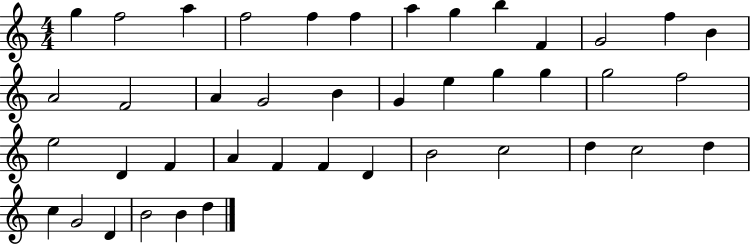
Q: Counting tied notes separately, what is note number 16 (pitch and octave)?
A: A4